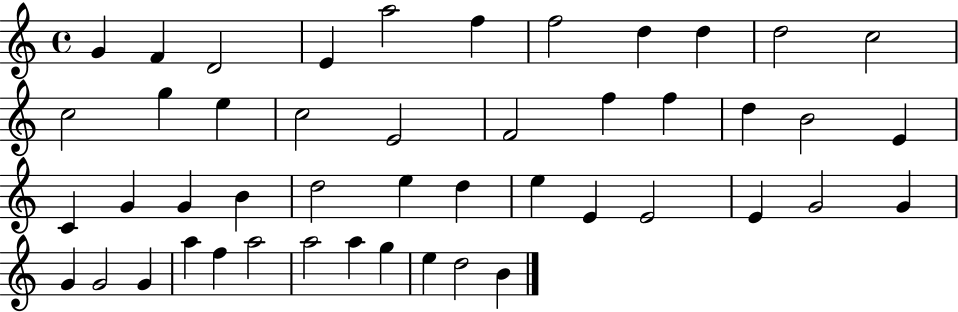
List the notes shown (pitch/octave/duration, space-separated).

G4/q F4/q D4/h E4/q A5/h F5/q F5/h D5/q D5/q D5/h C5/h C5/h G5/q E5/q C5/h E4/h F4/h F5/q F5/q D5/q B4/h E4/q C4/q G4/q G4/q B4/q D5/h E5/q D5/q E5/q E4/q E4/h E4/q G4/h G4/q G4/q G4/h G4/q A5/q F5/q A5/h A5/h A5/q G5/q E5/q D5/h B4/q